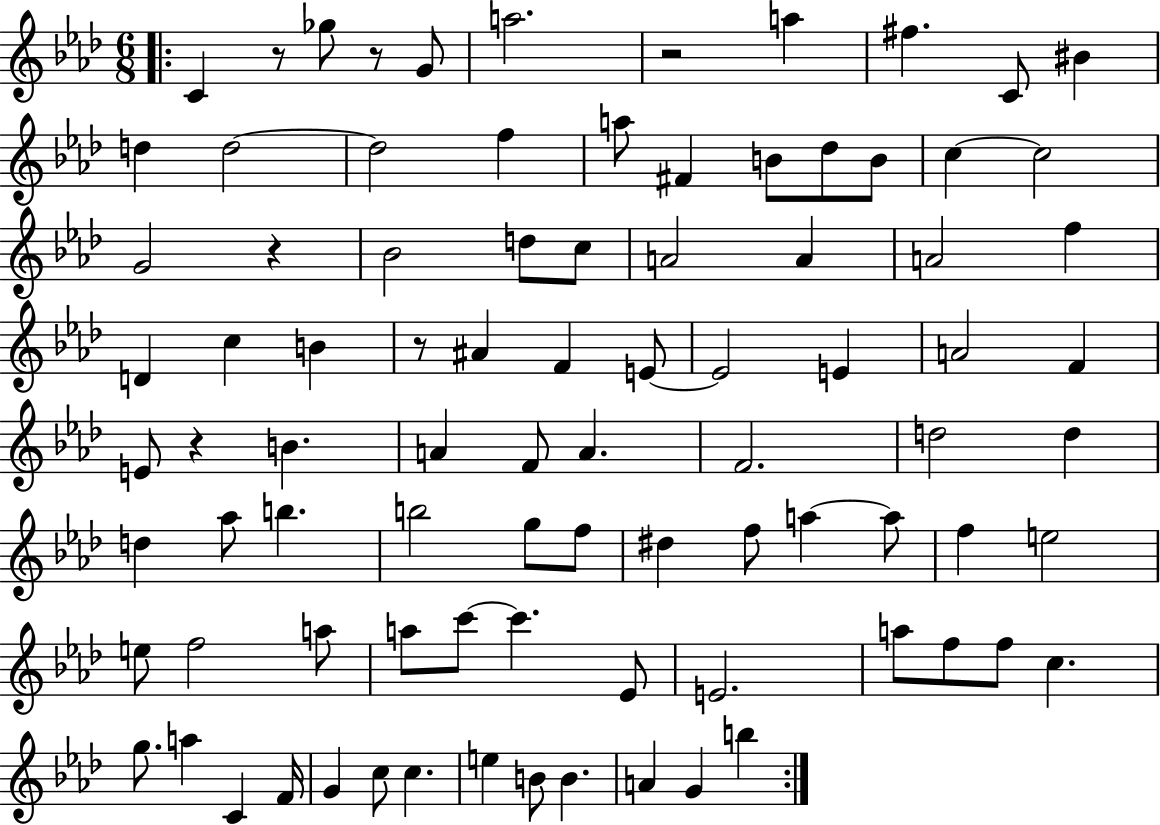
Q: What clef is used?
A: treble